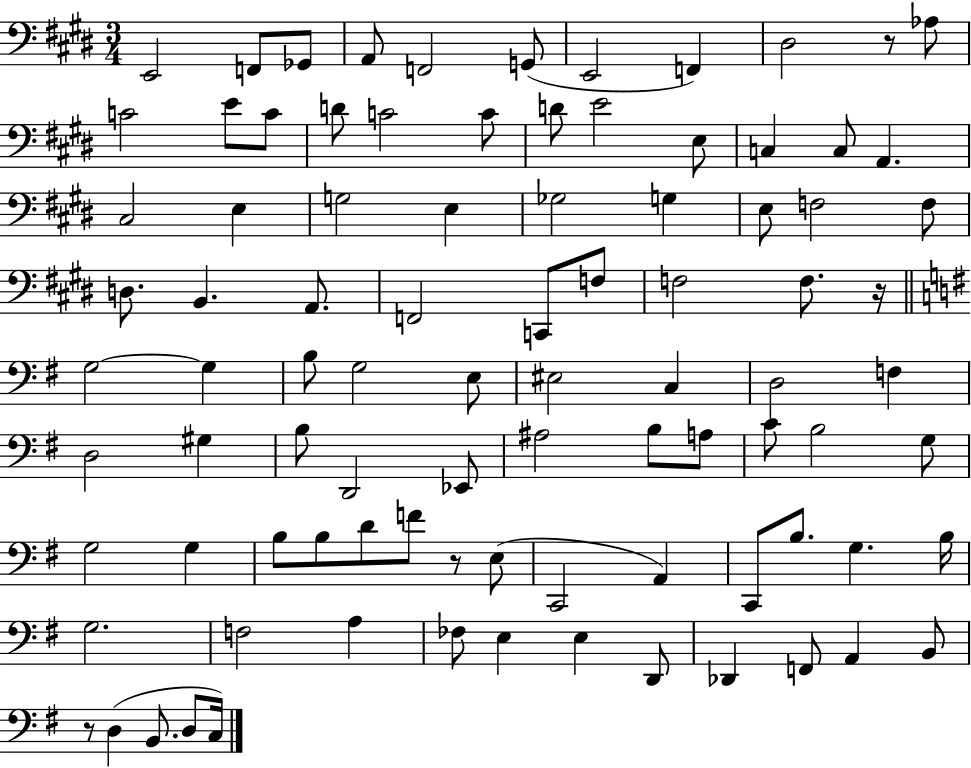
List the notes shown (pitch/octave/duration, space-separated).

E2/h F2/e Gb2/e A2/e F2/h G2/e E2/h F2/q D#3/h R/e Ab3/e C4/h E4/e C4/e D4/e C4/h C4/e D4/e E4/h E3/e C3/q C3/e A2/q. C#3/h E3/q G3/h E3/q Gb3/h G3/q E3/e F3/h F3/e D3/e. B2/q. A2/e. F2/h C2/e F3/e F3/h F3/e. R/s G3/h G3/q B3/e G3/h E3/e E#3/h C3/q D3/h F3/q D3/h G#3/q B3/e D2/h Eb2/e A#3/h B3/e A3/e C4/e B3/h G3/e G3/h G3/q B3/e B3/e D4/e F4/e R/e E3/e C2/h A2/q C2/e B3/e. G3/q. B3/s G3/h. F3/h A3/q Fb3/e E3/q E3/q D2/e Db2/q F2/e A2/q B2/e R/e D3/q B2/e. D3/e C3/s